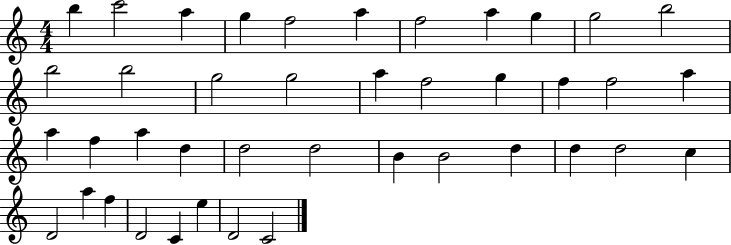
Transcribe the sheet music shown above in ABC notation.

X:1
T:
M:4/4
L:1/8
K:C
b2 c'4 a2 | g2 f4 a2 | f4 a2 g2 | g4 b4 |
b4 b4 | g4 g4 | a2 f4 g2 | f2 f4 a2 |
a2 f2 a2 d2 | d4 d4 | B2 B4 d2 | d2 d4 c2 |
D4 a2 f2 | D4 C2 e2 | D4 C4 |]